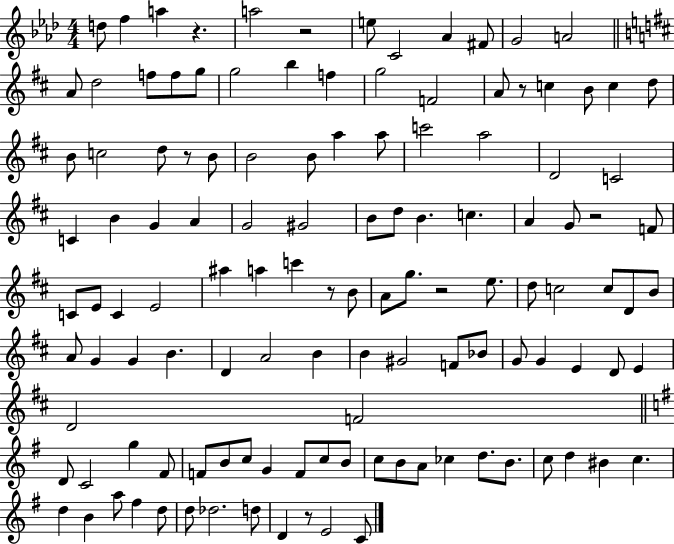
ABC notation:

X:1
T:
M:4/4
L:1/8
K:Ab
=d f2 =a2 z3 | =a4 z4 | =e C4 A2 ^F | G4 =A4 ||
K:Bm
A d4 =f =f g | g4 b2 =f2 | g4 =F4 | A z =c2 B =c2 d |
B =c4 d z B | B4 B a2 a | =c'4 a4 | D4 =C4 |
=C2 B2 G2 A2 | G4 ^G4 | B d B3 =c3 | A2 G z4 =F |
=C E =C2 E4 | ^a2 =a2 =c'2 z B | A g3/2 z4 e3/2 | d =c4 =c D B |
A G2 G2 B3 | D2 A4 B2 | B2 ^G4 =F _B | G G2 E2 D E2 |
D4 =F4 ||
K:G
D C4 g2 F | =F B c G2 =F c B | c B A _c2 d3/2 B3/2 | c d2 ^B2 c3 |
d2 B2 a f2 d | d _d6 =d | D2 z E4 C |]